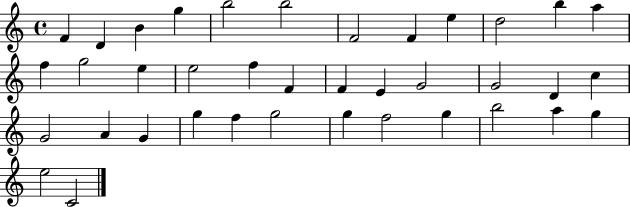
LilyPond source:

{
  \clef treble
  \time 4/4
  \defaultTimeSignature
  \key c \major
  f'4 d'4 b'4 g''4 | b''2 b''2 | f'2 f'4 e''4 | d''2 b''4 a''4 | \break f''4 g''2 e''4 | e''2 f''4 f'4 | f'4 e'4 g'2 | g'2 d'4 c''4 | \break g'2 a'4 g'4 | g''4 f''4 g''2 | g''4 f''2 g''4 | b''2 a''4 g''4 | \break e''2 c'2 | \bar "|."
}